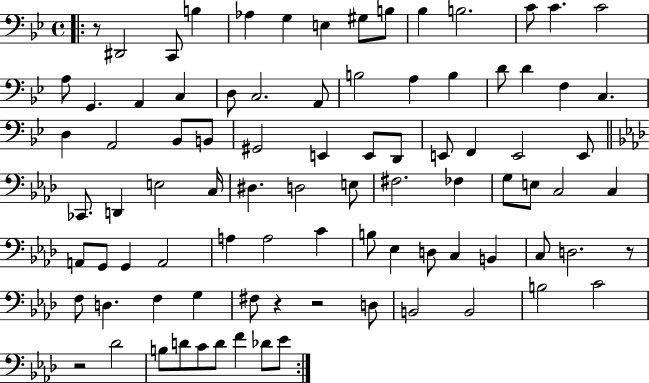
{
  \clef bass
  \time 4/4
  \defaultTimeSignature
  \key bes \major
  \repeat volta 2 { \bar ".|:" r8 dis,2 c,8 b4 | aes4 g4 e4 gis8 b8 | bes4 b2. | c'8 c'4. c'2 | \break a8 g,4. a,4 c4 | d8 c2. a,8 | b2 a4 b4 | d'8 d'4 f4 c4. | \break d4 a,2 bes,8 b,8 | gis,2 e,4 e,8 d,8 | e,8 f,4 e,2 e,8 | \bar "||" \break \key aes \major ces,8. d,4 e2 c16 | dis4. d2 e8 | fis2. fes4 | g8 e8 c2 c4 | \break a,8 g,8 g,4 a,2 | a4 a2 c'4 | b8 ees4 d8 c4 b,4 | c8 d2. r8 | \break f8 d4. f4 g4 | fis8 r4 r2 d8 | b,2 b,2 | b2 c'2 | \break r2 des'2 | b8 d'8 c'8 d'8 f'4 des'8 ees'8 | }
}